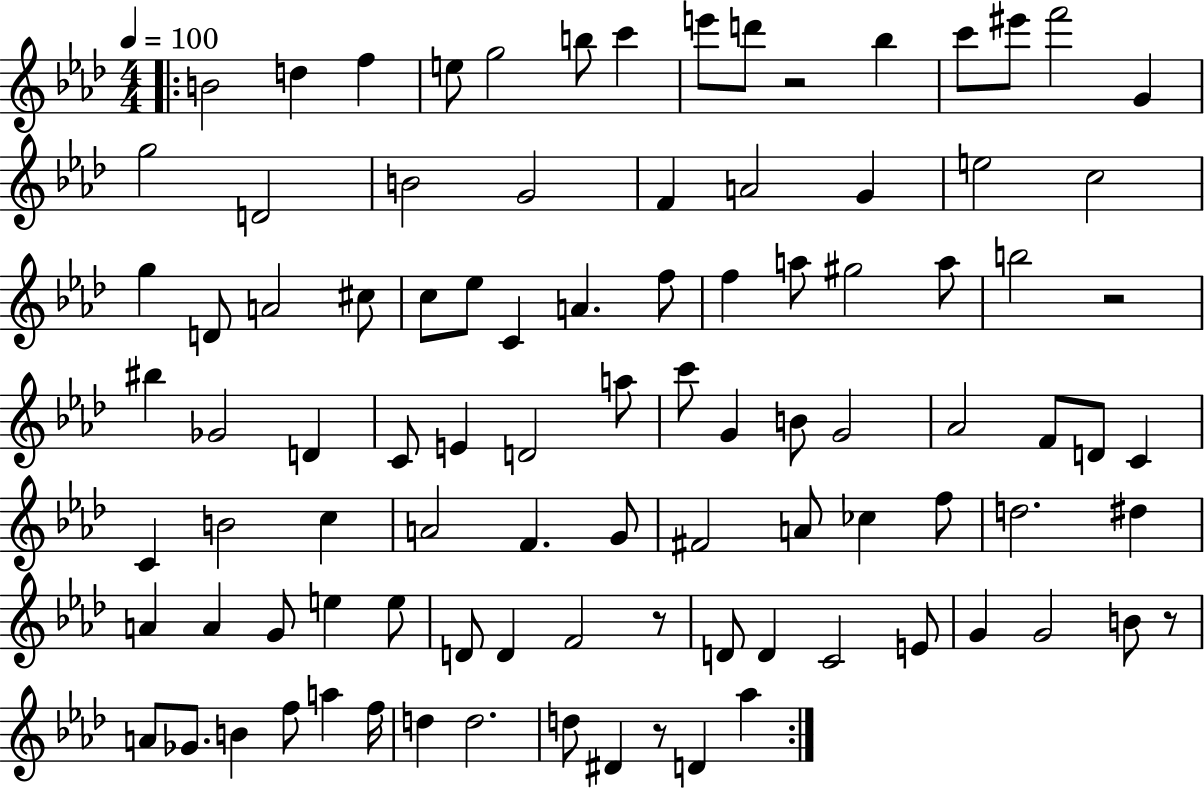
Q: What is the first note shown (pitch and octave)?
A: B4